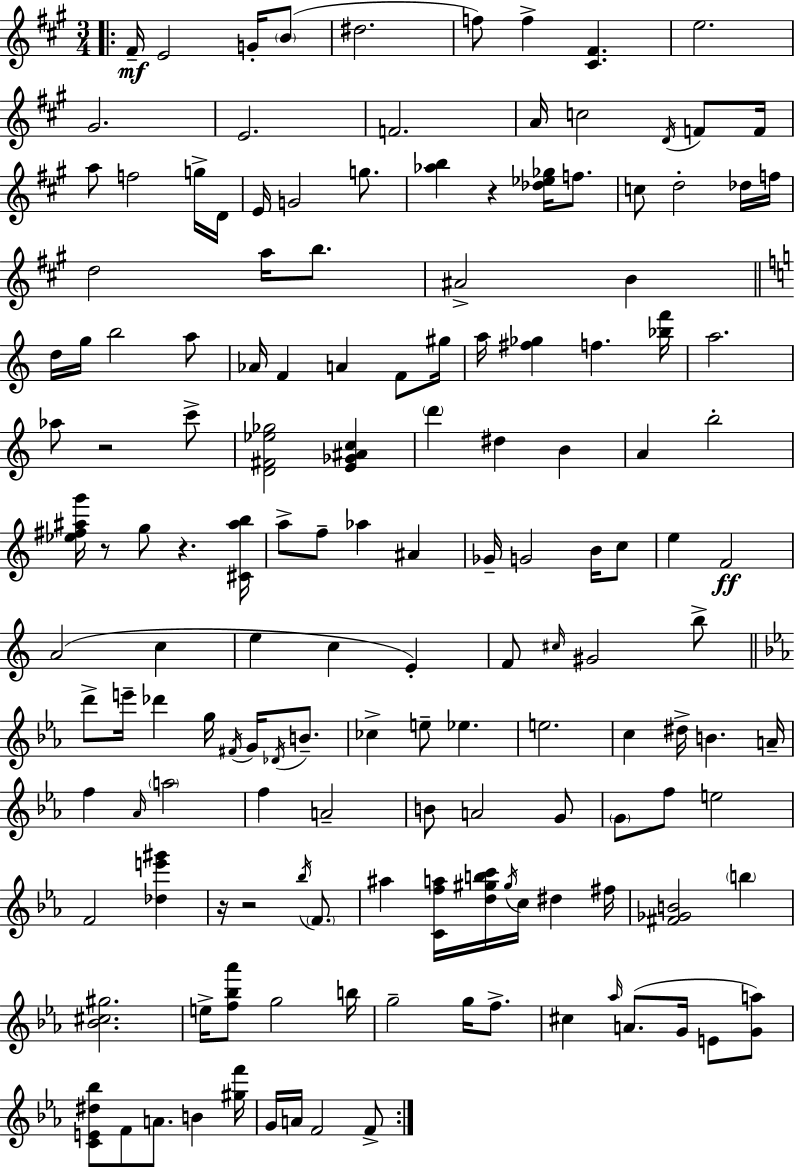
{
  \clef treble
  \numericTimeSignature
  \time 3/4
  \key a \major
  \repeat volta 2 { \bar ".|:" fis'16--\mf e'2 g'16-. \parenthesize b'8( | dis''2. | f''8) f''4-> <cis' fis'>4. | e''2. | \break gis'2. | e'2. | f'2. | a'16 c''2 \acciaccatura { d'16 } f'8 f'16 | \break a''8 f''2 g''16-> d'16 | e'16 g'2 g''8. | <aes'' b''>4 r4 <des'' ees'' ges''>16 f''8. | c''8 d''2-. des''16 f''16 | \break d''2 a''16 b''8. | ais'2-> b'4 | \bar "||" \break \key a \minor d''16 g''16 b''2 a''8 | aes'16 f'4 a'4 f'8 gis''16 | a''16 <fis'' ges''>4 f''4. <bes'' f'''>16 | a''2. | \break aes''8 r2 c'''8-> | <d' fis' ees'' ges''>2 <e' ges' ais' c''>4 | \parenthesize d'''4 dis''4 b'4 | a'4 b''2-. | \break <ees'' fis'' ais'' g'''>16 r8 g''8 r4. <cis' ais'' b''>16 | a''8-> f''8-- aes''4 ais'4 | ges'16-- g'2 b'16 c''8 | e''4 f'2\ff | \break a'2( c''4 | e''4 c''4 e'4-.) | f'8 \grace { cis''16 } gis'2 b''8-> | \bar "||" \break \key c \minor d'''8-> e'''16-- des'''4 g''16 \acciaccatura { fis'16 } g'16 \acciaccatura { des'16 } b'8.-- | ces''4-> e''8-- ees''4. | e''2. | c''4 dis''16-> b'4. a'16-- | \break f''4 \grace { aes'16 } \parenthesize a''2 | f''4 a'2-- | b'8 a'2 g'8 | \parenthesize g'8 f''8 e''2 | \break f'2 <des'' e''' gis'''>4 | r16 r2 \acciaccatura { bes''16 } \parenthesize f'8. | ais''4 <c' f'' a''>16 <d'' gis'' b'' c'''>16 \acciaccatura { gis''16 } c''16 dis''4 fis''16 | <fis' ges' b'>2 \parenthesize b''4 | \break <bes' cis'' gis''>2. | e''16-> <f'' bes'' aes'''>8 g''2 b''16 | g''2-- g''16 f''8.-> | cis''4 \grace { aes''16 }( a'8. g'16 e'8 <g' a''>8) | \break <c' e' dis'' bes''>8 f'8 a'8. b'4 <gis'' f'''>16 | g'16 a'16 f'2 f'8-> | }
}